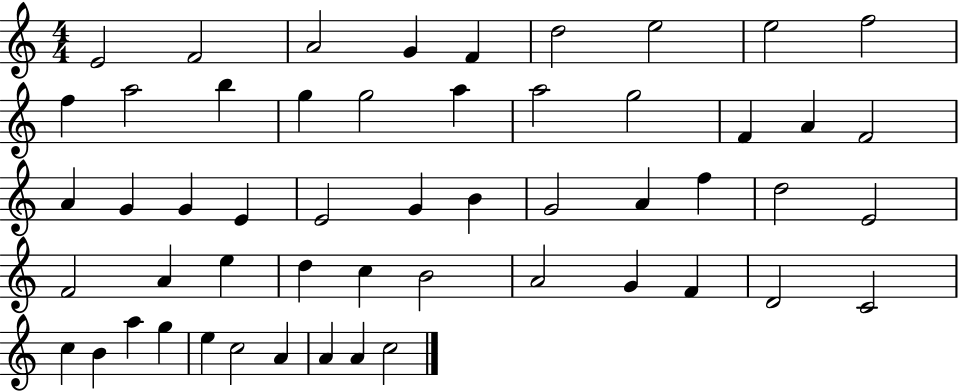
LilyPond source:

{
  \clef treble
  \numericTimeSignature
  \time 4/4
  \key c \major
  e'2 f'2 | a'2 g'4 f'4 | d''2 e''2 | e''2 f''2 | \break f''4 a''2 b''4 | g''4 g''2 a''4 | a''2 g''2 | f'4 a'4 f'2 | \break a'4 g'4 g'4 e'4 | e'2 g'4 b'4 | g'2 a'4 f''4 | d''2 e'2 | \break f'2 a'4 e''4 | d''4 c''4 b'2 | a'2 g'4 f'4 | d'2 c'2 | \break c''4 b'4 a''4 g''4 | e''4 c''2 a'4 | a'4 a'4 c''2 | \bar "|."
}